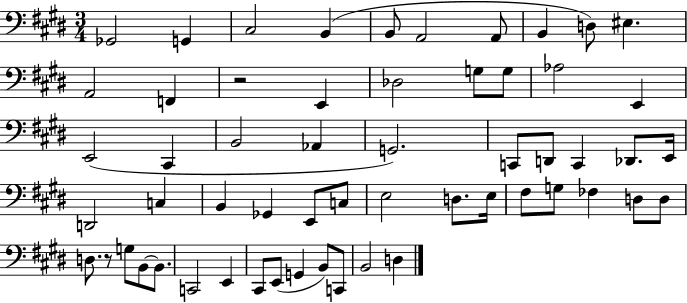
Gb2/h G2/q C#3/h B2/q B2/e A2/h A2/e B2/q D3/e E#3/q. A2/h F2/q R/h E2/q Db3/h G3/e G3/e Ab3/h E2/q E2/h C#2/q B2/h Ab2/q G2/h. C2/e D2/e C2/q Db2/e. E2/s D2/h C3/q B2/q Gb2/q E2/e C3/e E3/h D3/e. E3/s F#3/e G3/e Fb3/q D3/e D3/e D3/e. R/e G3/e B2/e B2/e. C2/h E2/q C#2/e E2/e G2/q B2/e C2/e B2/h D3/q